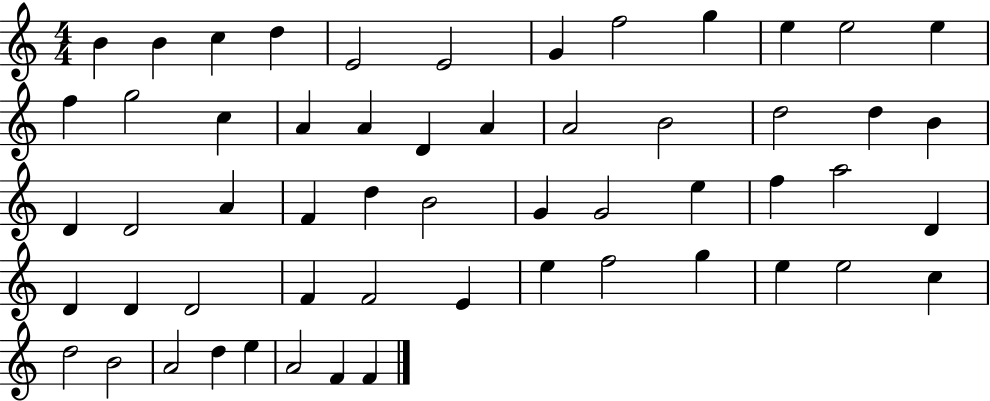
{
  \clef treble
  \numericTimeSignature
  \time 4/4
  \key c \major
  b'4 b'4 c''4 d''4 | e'2 e'2 | g'4 f''2 g''4 | e''4 e''2 e''4 | \break f''4 g''2 c''4 | a'4 a'4 d'4 a'4 | a'2 b'2 | d''2 d''4 b'4 | \break d'4 d'2 a'4 | f'4 d''4 b'2 | g'4 g'2 e''4 | f''4 a''2 d'4 | \break d'4 d'4 d'2 | f'4 f'2 e'4 | e''4 f''2 g''4 | e''4 e''2 c''4 | \break d''2 b'2 | a'2 d''4 e''4 | a'2 f'4 f'4 | \bar "|."
}